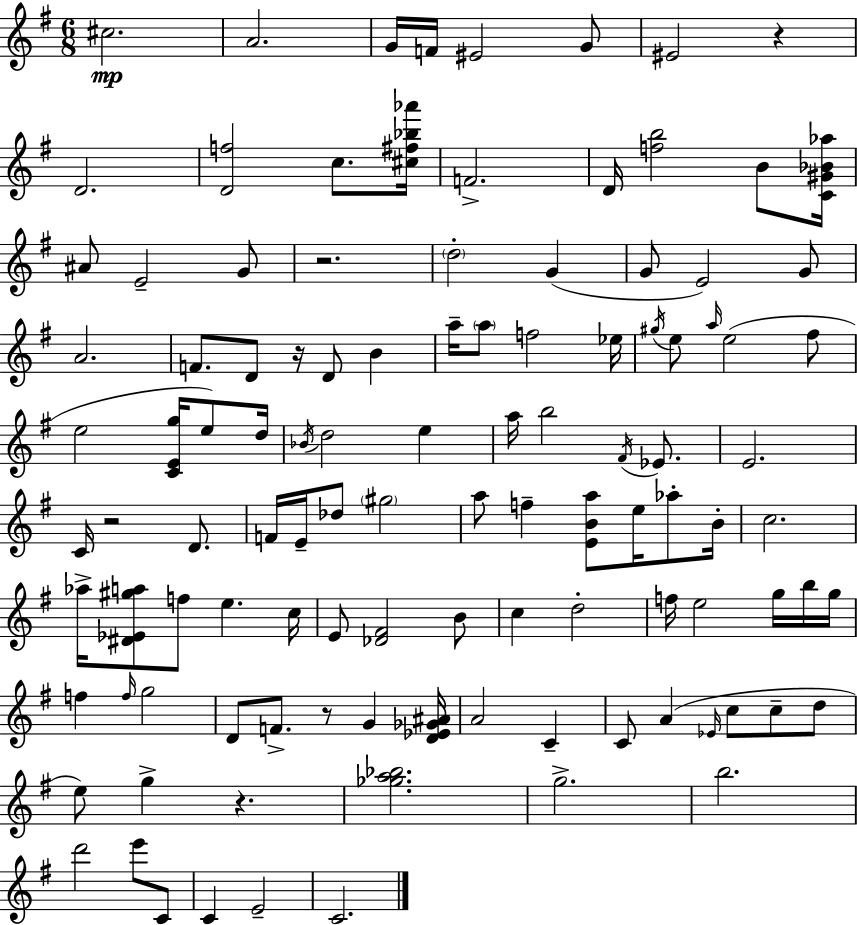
{
  \clef treble
  \numericTimeSignature
  \time 6/8
  \key e \minor
  cis''2.\mp | a'2. | g'16 f'16 eis'2 g'8 | eis'2 r4 | \break d'2. | <d' f''>2 c''8. <cis'' fis'' bes'' aes'''>16 | f'2.-> | d'16 <f'' b''>2 b'8 <c' gis' bes' aes''>16 | \break ais'8 e'2-- g'8 | r2. | \parenthesize d''2-. g'4( | g'8 e'2) g'8 | \break a'2. | f'8. d'8 r16 d'8 b'4 | a''16-- \parenthesize a''8 f''2 ees''16 | \acciaccatura { gis''16 } e''8 \grace { a''16 } e''2( fis''8 | \break e''2 <c' e' g''>16 e''8) d''16 | \acciaccatura { bes'16 } d''2 e''4 | a''16 b''2 \acciaccatura { fis'16 } ees'8. | e'2. | \break c'16 r2 d'8. | f'16 e'16-- des''8 \parenthesize gis''2 | a''8 f''4-- <e' b' a''>8 e''16 aes''8-. b'16-. | c''2. | \break aes''16-> <dis' ees' gis'' a''>8 f''8 e''4. c''16 | e'8 <des' fis'>2 b'8 | c''4 d''2-. | f''16 e''2 g''16 b''16 g''16 | \break f''4 \grace { f''16 } g''2 | d'8 f'8.-> r8 g'4 <d' ees' ges' ais'>16 | a'2 c'4-- | c'8 a'4( \grace { ees'16 } c''8 c''8-- d''8 | \break e''8) g''4-> r4. | <ges'' a'' bes''>2. | g''2.-> | b''2. | \break d'''2 e'''8 c'8 | c'4 e'2-- | c'2. | \bar "|."
}